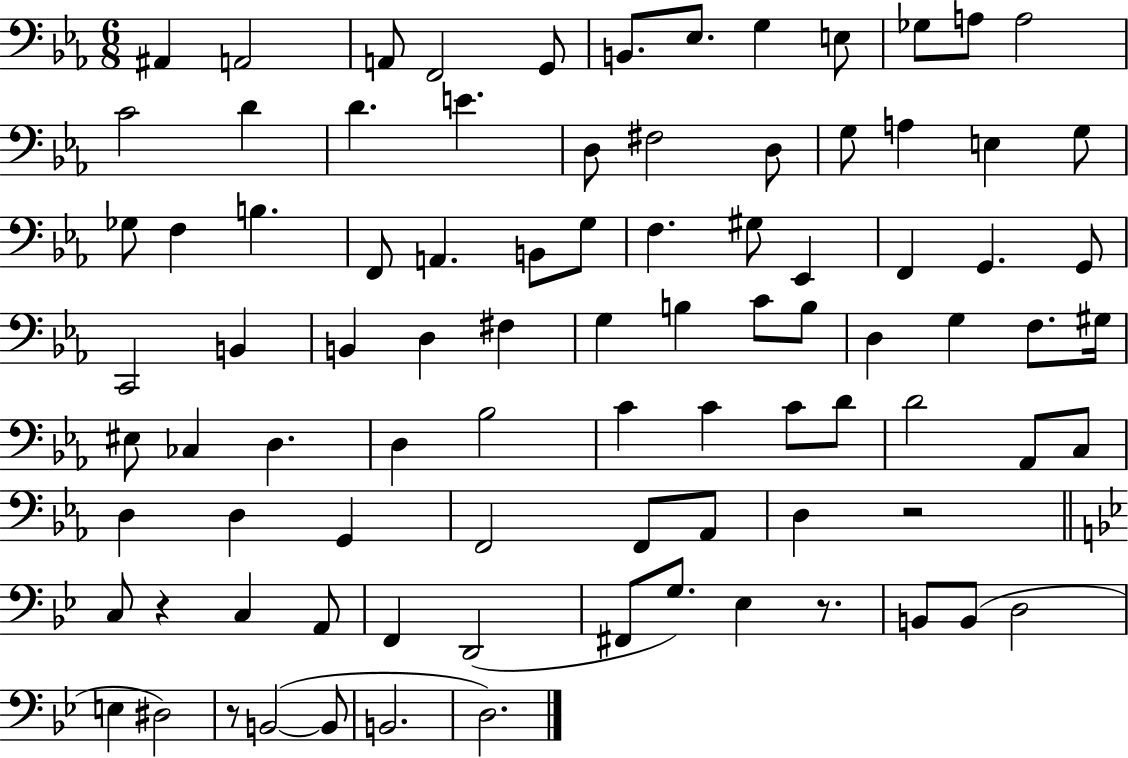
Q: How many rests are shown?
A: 4